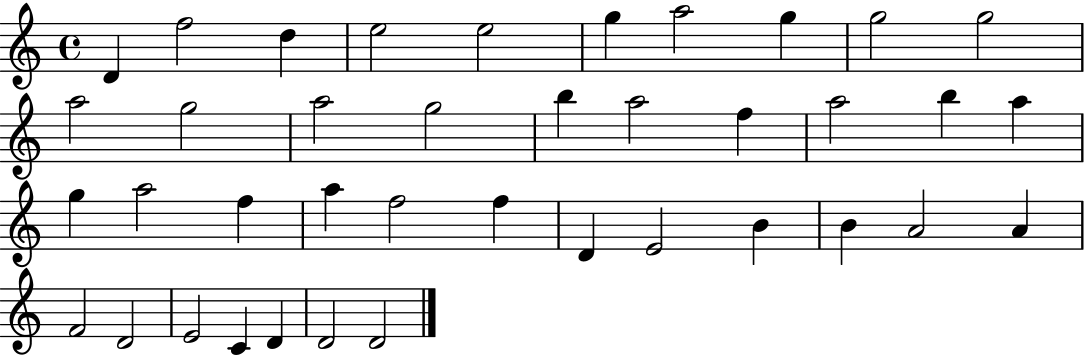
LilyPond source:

{
  \clef treble
  \time 4/4
  \defaultTimeSignature
  \key c \major
  d'4 f''2 d''4 | e''2 e''2 | g''4 a''2 g''4 | g''2 g''2 | \break a''2 g''2 | a''2 g''2 | b''4 a''2 f''4 | a''2 b''4 a''4 | \break g''4 a''2 f''4 | a''4 f''2 f''4 | d'4 e'2 b'4 | b'4 a'2 a'4 | \break f'2 d'2 | e'2 c'4 d'4 | d'2 d'2 | \bar "|."
}